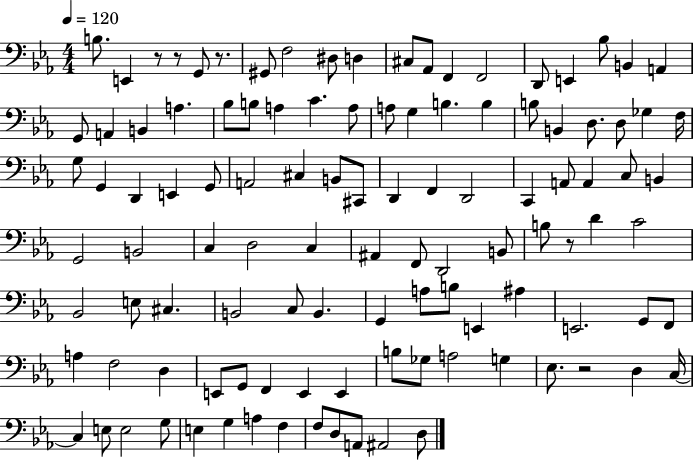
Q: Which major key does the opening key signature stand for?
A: Eb major